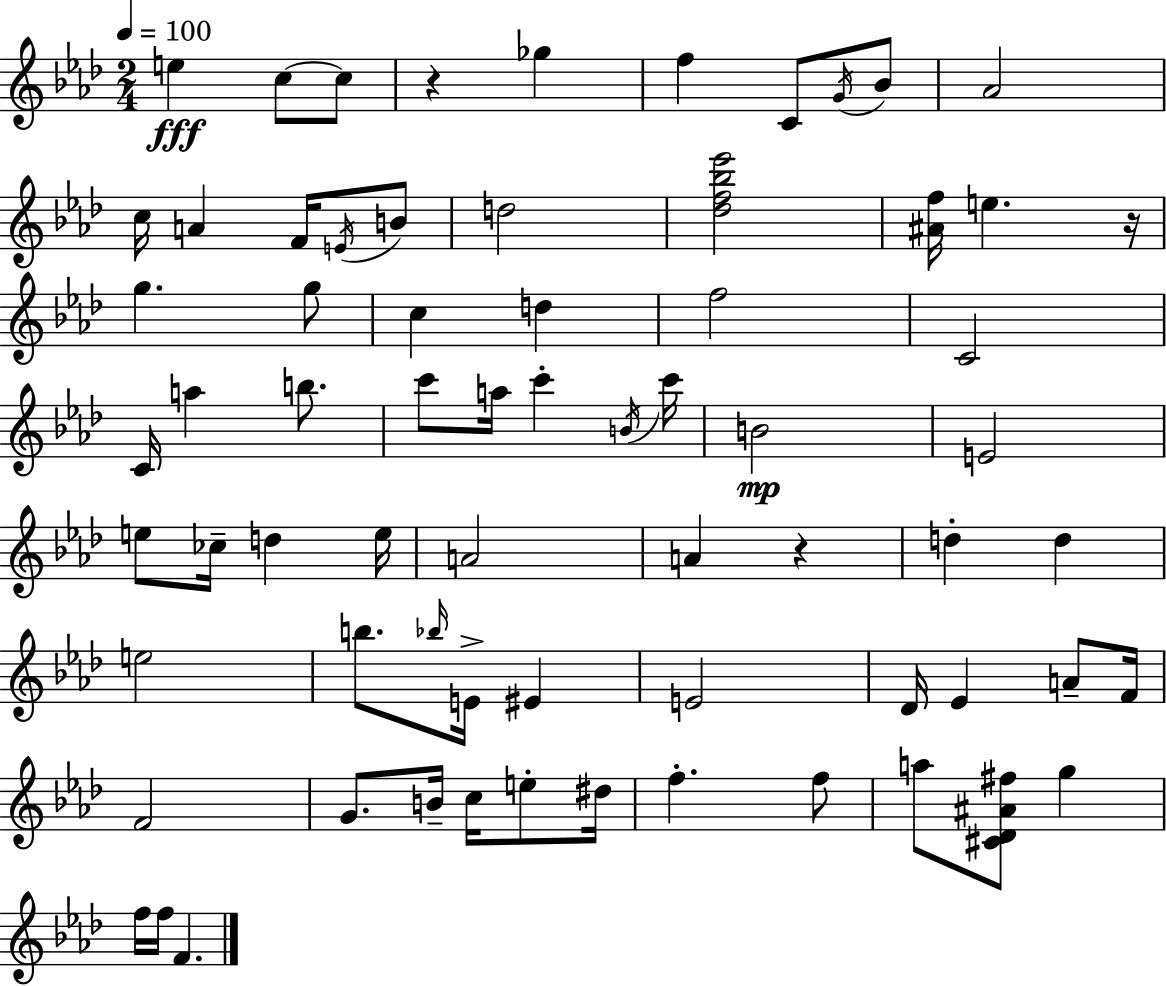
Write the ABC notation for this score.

X:1
T:
M:2/4
L:1/8
Q:1/4=100
K:Ab
!fff!=e2 c- c | z2 _g2 | f2 C {/G/2} B | A4 |
c/2 =A2 F/2 {/=E/2} =B | =d4 | [dfbe']4 | [^Af]/2 =e3 z/2 |
g3 g | c2 =d2 | f4 | C4 |
C/2 =a2 =b3/2 | c' =a/2 .c'2 {/=B/2} c'/2 | !mp!=B4 | =E4 |
=e !tenuto!_c/2 =d2 =e/2 | =A4 | =A2 z2 | .=d2 =d2 |
=e4 | =b3/2 {_b/2} !accent!=E/2 ^E2 | =E4 | D/2 E2 !tenuto!=A F/2 |
F4 | G3/2 !tenuto!=B/2 c/2 .=e ^d/2 | .f3 f | =a [^CD^A^f] g2 |
f/2 f/2 F3 |]